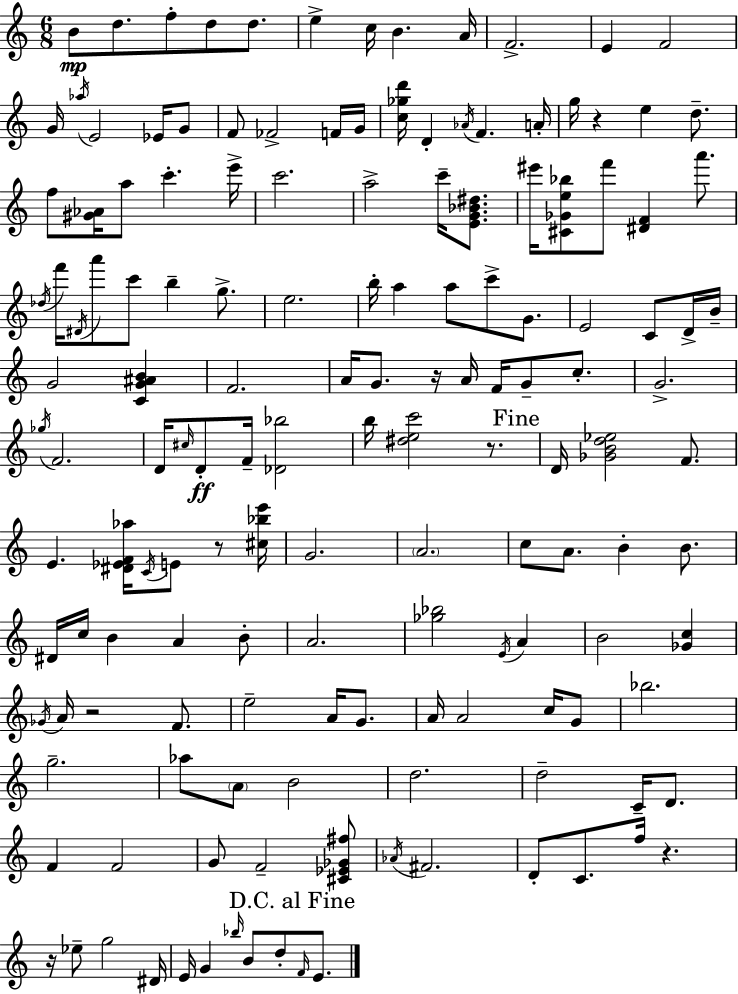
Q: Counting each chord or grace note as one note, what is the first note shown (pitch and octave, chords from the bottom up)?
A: B4